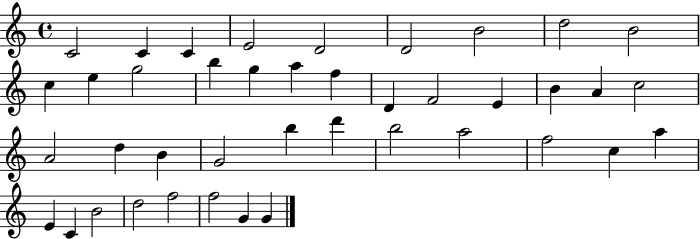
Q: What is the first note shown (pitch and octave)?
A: C4